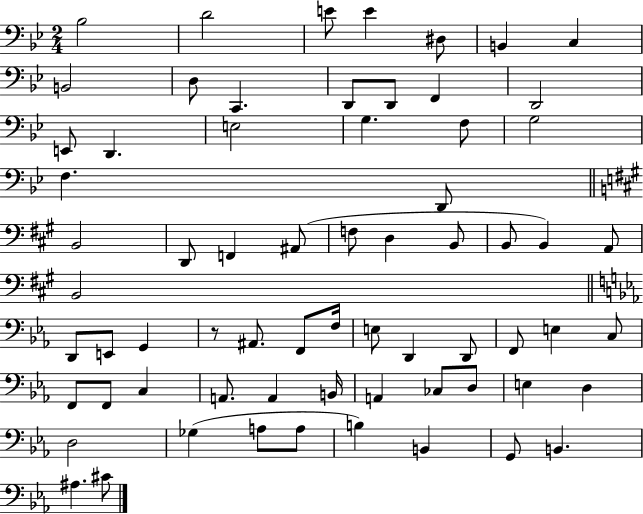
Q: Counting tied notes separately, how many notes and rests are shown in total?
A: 67